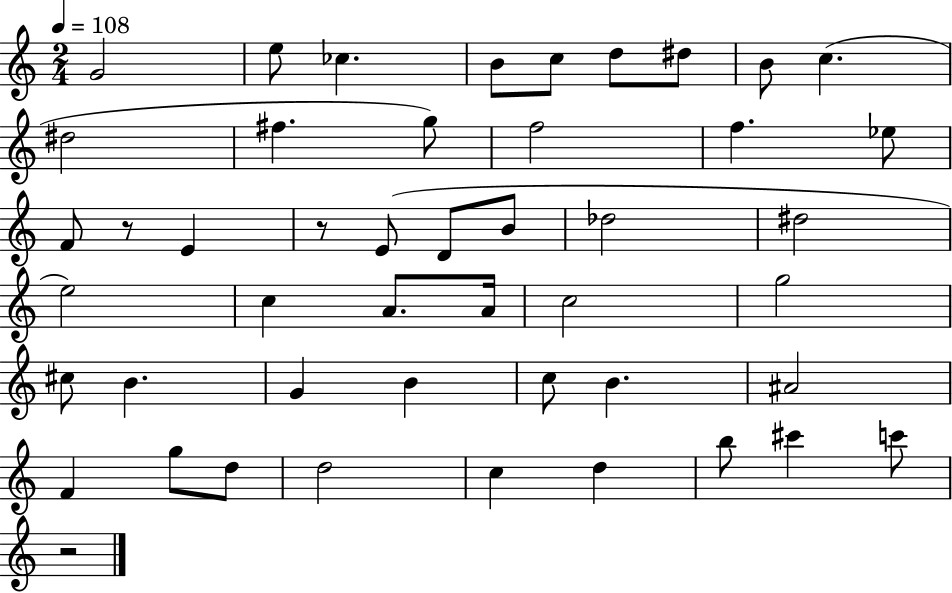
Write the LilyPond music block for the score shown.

{
  \clef treble
  \numericTimeSignature
  \time 2/4
  \key c \major
  \tempo 4 = 108
  g'2 | e''8 ces''4. | b'8 c''8 d''8 dis''8 | b'8 c''4.( | \break dis''2 | fis''4. g''8) | f''2 | f''4. ees''8 | \break f'8 r8 e'4 | r8 e'8( d'8 b'8 | des''2 | dis''2 | \break e''2) | c''4 a'8. a'16 | c''2 | g''2 | \break cis''8 b'4. | g'4 b'4 | c''8 b'4. | ais'2 | \break f'4 g''8 d''8 | d''2 | c''4 d''4 | b''8 cis'''4 c'''8 | \break r2 | \bar "|."
}